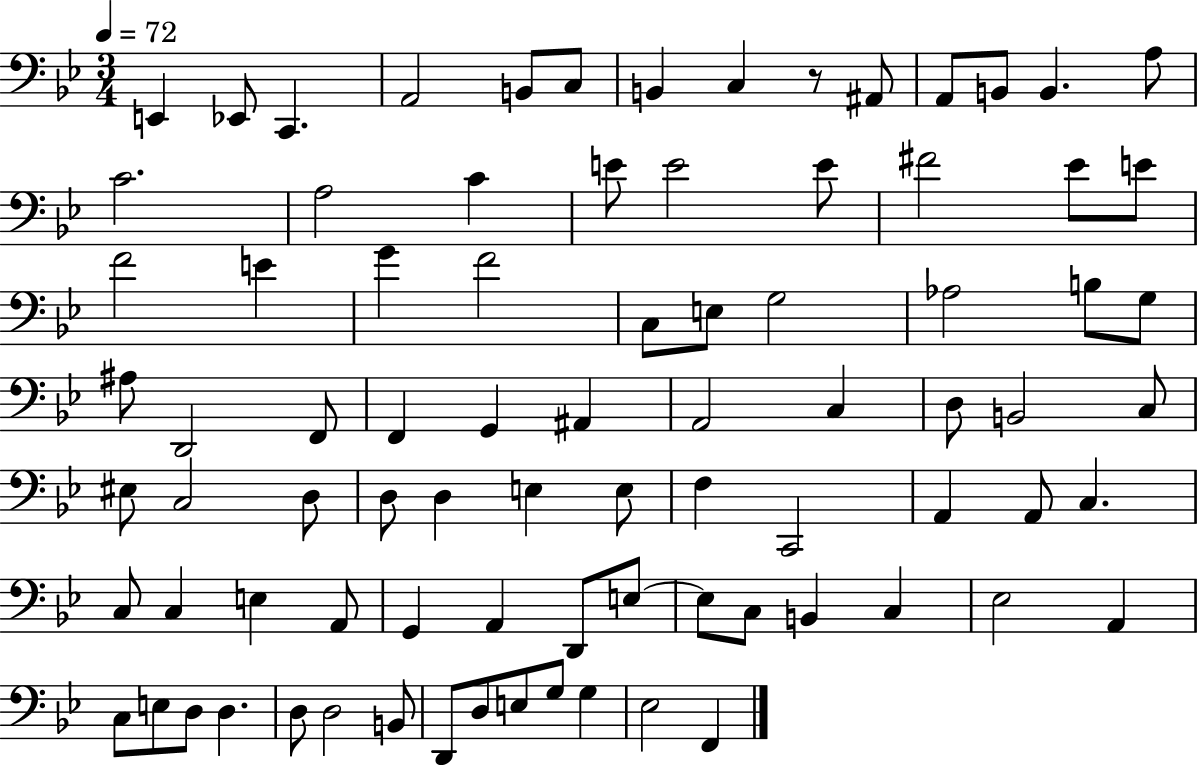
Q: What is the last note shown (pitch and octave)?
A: F2